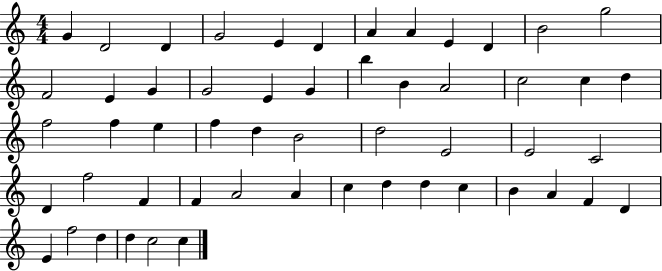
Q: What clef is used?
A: treble